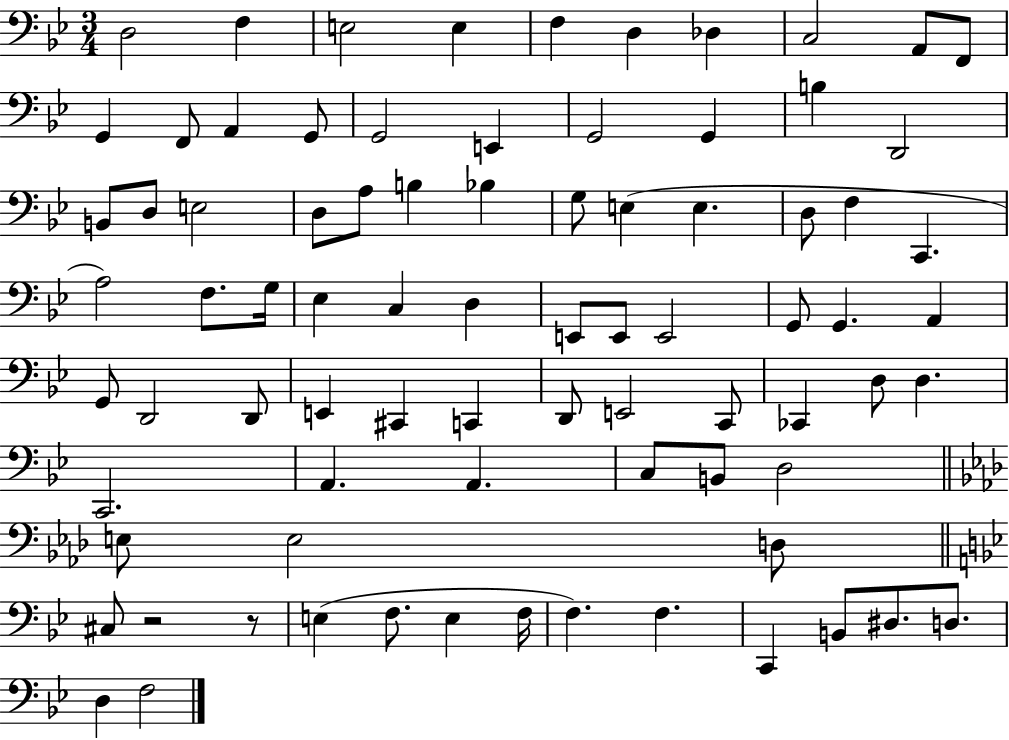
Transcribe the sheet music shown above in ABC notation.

X:1
T:
M:3/4
L:1/8
K:Bb clef=bass
D,4 F,2 | =E,4 =E,2 | F,2 D,2 _D,2 | C,4 A,, F,, |
G,,2 F,, A,,2 G,, | G,,4 =E,,2 | G,,4 G,,2 | =B,2 D,,4 |
=B,, D, =E,4 | D, A, =B,2 _B,2 | G, (=E,2 =E,3 | D, F,2 C,,3 |
A,4) F,3/2 G,/2 | E,2 C,2 D,2 | =E,, =E,, =E,,4 | G,, G,,3 A,,2 |
G,, D,,4 D,, | =E,,2 ^C,,2 =C,,2 | D,, =E,,4 C,, | _C,,2 D, D,3 |
C,,6 | A,,3 A,,3 | C, =B,, D,4 ||
K:Ab clef=bass
=E, =E,4 =D, ||
K:Gm clef=bass
^C, z4 z | (=E,2 F,3/2 =E,2 F,/2 | F,3) F,3 | C,,2 =B,, ^D,3/2 =D,3/2 |
D,2 F,4 |]